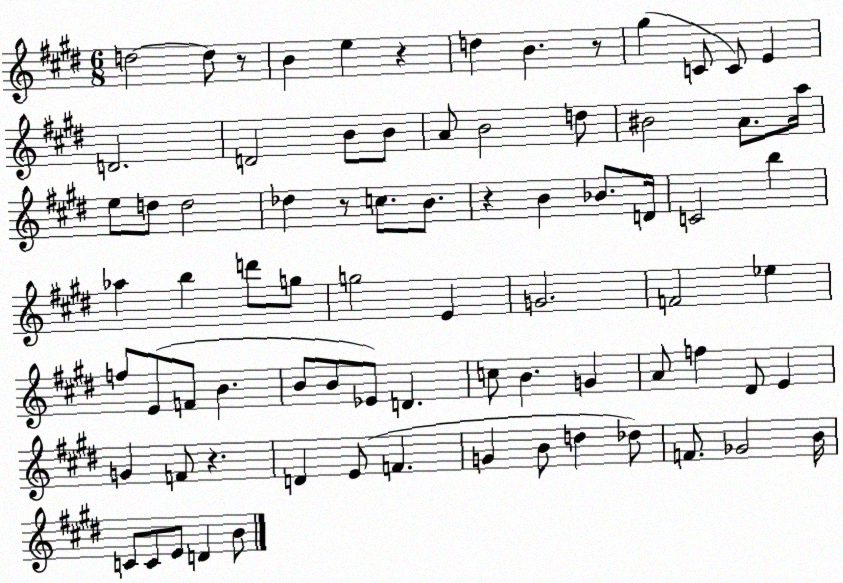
X:1
T:
M:6/8
L:1/8
K:E
=d4- =d z | B2 e2 z2 | =d2 B3 z | (g2 =C =C) E2 |
=D6 | =D4 B B | A B4 =d | ^B4 A3/2 a/2 |
e =d =d4 | _d2 z =c3/2 B3/2 | z2 B2 _B3/2 =D/2 | =C4 b2 |
_a2 b2 =d' =g | =g4 E2 | =G6 | =F4 _e2 |
=f (E =F B3 | B B _E) =D3 | =c B3 =G2 | A =f2 D E2 |
=G2 =F z3 | =D2 (E =F3 | =G2 B =d2 _d) | =F3/2 _G4 B/2 |
=C =C E =D2 B |]